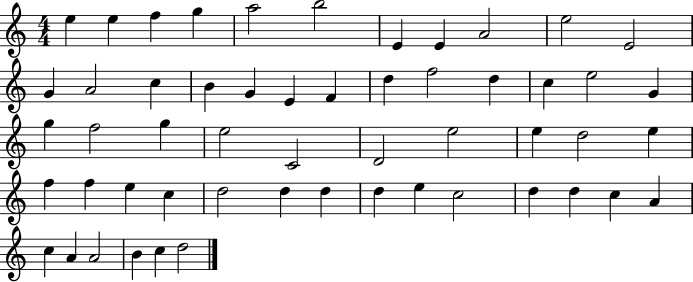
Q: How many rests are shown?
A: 0